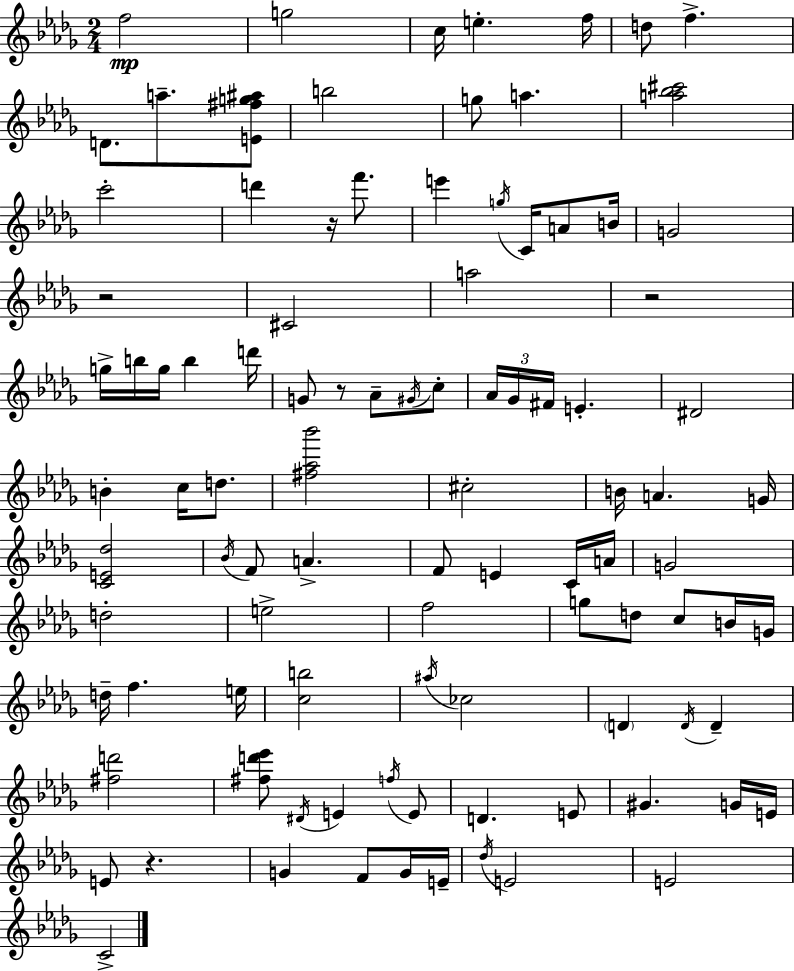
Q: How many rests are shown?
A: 5